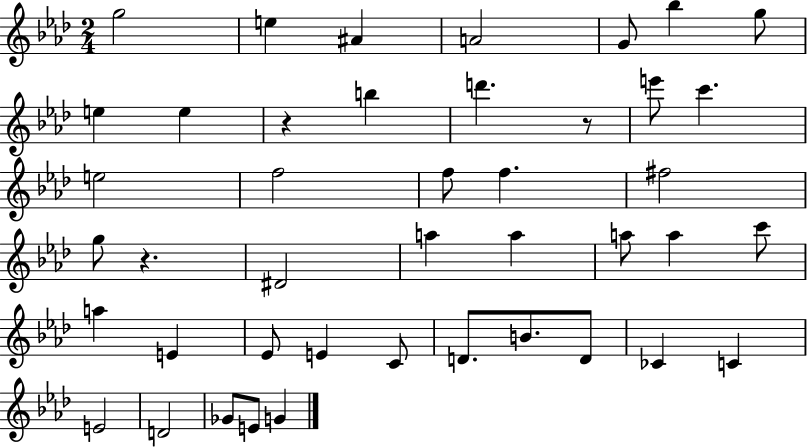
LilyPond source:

{
  \clef treble
  \numericTimeSignature
  \time 2/4
  \key aes \major
  g''2 | e''4 ais'4 | a'2 | g'8 bes''4 g''8 | \break e''4 e''4 | r4 b''4 | d'''4. r8 | e'''8 c'''4. | \break e''2 | f''2 | f''8 f''4. | fis''2 | \break g''8 r4. | dis'2 | a''4 a''4 | a''8 a''4 c'''8 | \break a''4 e'4 | ees'8 e'4 c'8 | d'8. b'8. d'8 | ces'4 c'4 | \break e'2 | d'2 | ges'8 e'8 g'4 | \bar "|."
}